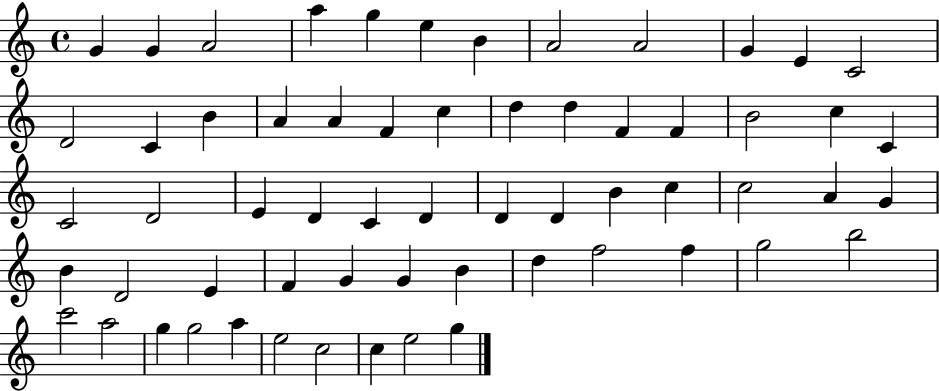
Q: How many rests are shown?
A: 0